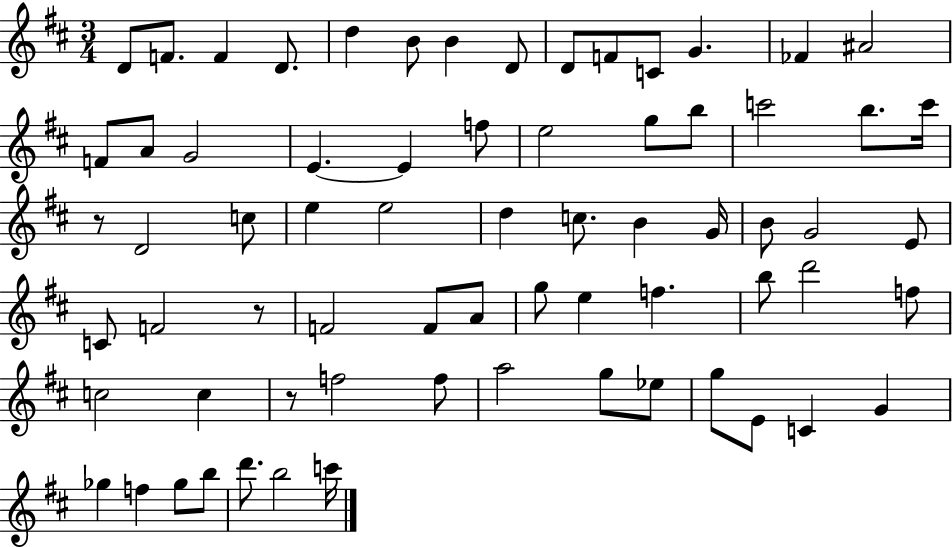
D4/e F4/e. F4/q D4/e. D5/q B4/e B4/q D4/e D4/e F4/e C4/e G4/q. Fb4/q A#4/h F4/e A4/e G4/h E4/q. E4/q F5/e E5/h G5/e B5/e C6/h B5/e. C6/s R/e D4/h C5/e E5/q E5/h D5/q C5/e. B4/q G4/s B4/e G4/h E4/e C4/e F4/h R/e F4/h F4/e A4/e G5/e E5/q F5/q. B5/e D6/h F5/e C5/h C5/q R/e F5/h F5/e A5/h G5/e Eb5/e G5/e E4/e C4/q G4/q Gb5/q F5/q Gb5/e B5/e D6/e. B5/h C6/s